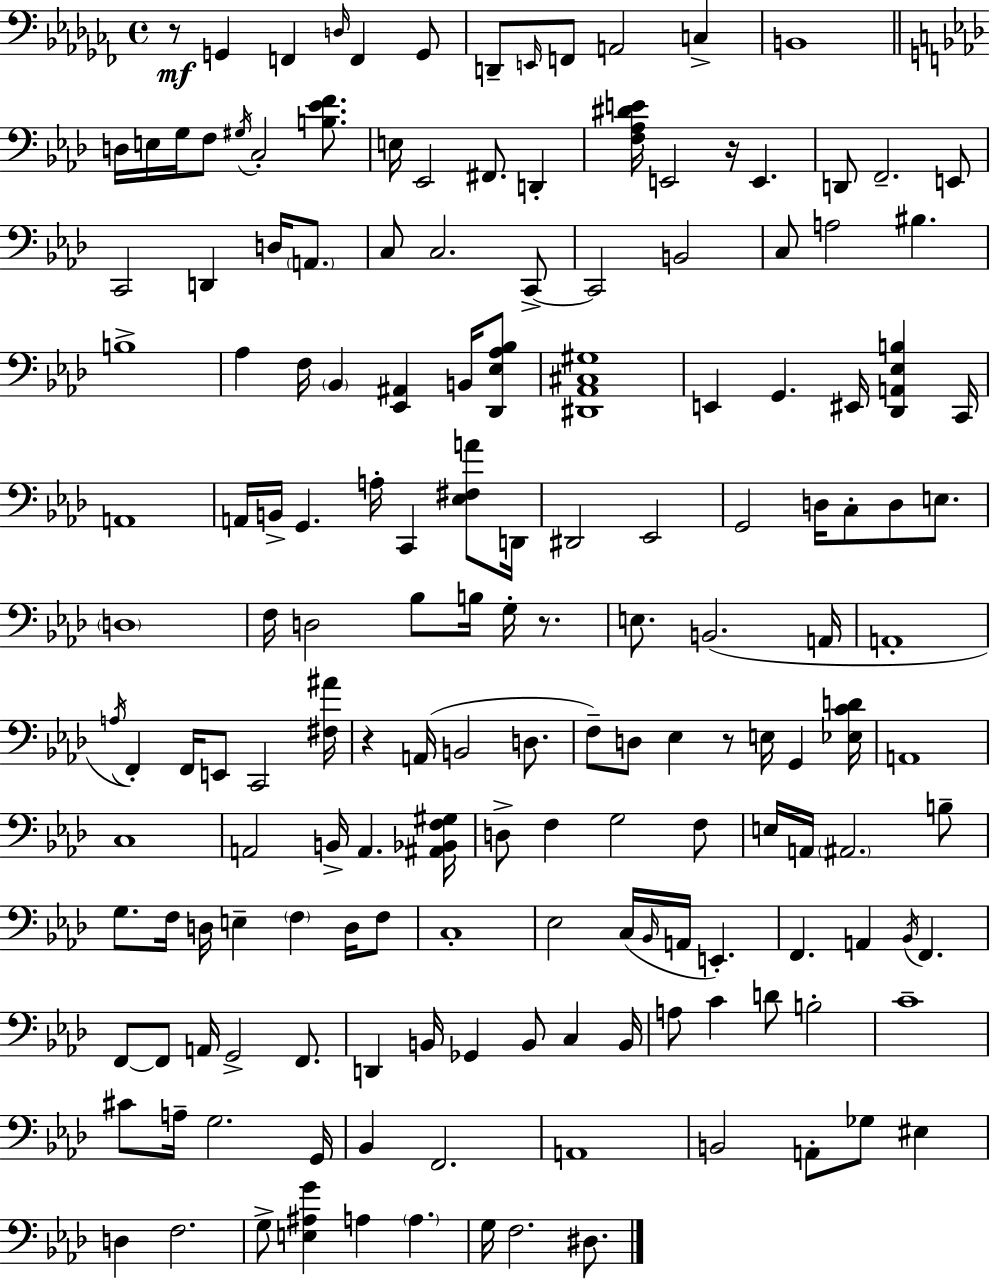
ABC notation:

X:1
T:
M:C
L:1/8
K:Abm clef=bass
!mf!z =G,,2 =F,,2 {=D,/2} =F,,2 =G,, | !tenuto!=D,, {=E,,/2} =F,, =A,,4 !accent!=C,2 | =B,,8 ||
K:Ab clef=bass
=D,/2 =E,/2 G,/2 F, {/^G,/2} .C,4 [=B,_EF]3/2 | =E,/2 _E,,4 ^F,,3/2 .=D,,2 | [F,A,^D=E]/2 =E,,4 z/2 =E,,3 | =D,, !tenuto!F,,6 =E,, |
C,,4 =D,,2 =D,/2 =A,,3/2 | C, C,6 !accent!C,,- | C,,4 =B,,4 | C, =A,4 ^B,3 |
!accent!=B,8 | A,2 F,/2 B,,2 [E,,^A,,]2 =B,,/2 [D,,E,_A,_B,] | [^D,,A,,^C,^G,]8 | =E,,2 G,,3 ^E,,/2 [D,,=A,,_E,=B,]2 C,,/2 |
=A,,8 | =A,,/2 !accent!=B,,/2 G,,3 .=A,/2 C,,2 [E,^F,=A] =D,,/2 | ^D,,4 E,,4 | G,,4 =D,/2 .C, =D, =E,3/2 |
=D,8 | F,/2 =D,4 B, =B,/2 .G,/2 z3/2 | =E,3/2 (=B,,6 =A,,/2 | .=A,,8 |
{/=A,/2} .F,,2) F,,/2 =E,, C,,4 [^F,^A]/2 | z2 (=A,,/2 =B,,4 =D,3/2 | !tenuto!F,) =D, E,2 z =E,/2 G,,2 [_E,C=D]/2 | =A,,8 |
C,8 | =A,,4 !accent!=B,,/2 =A,,3 [^A,,_B,,F,^G,]/2 | !accent!=D, F,2 G,4 F, | =E,/2 =A,,/2 ^A,,6 !tenuto!=B, |
G,3/2 F,/2 =D,/2 !tenuto!=E,2 F,2 =D,/2 F, | .C,8 | E,4 (C,/2 {B,,/2} =A,,/2 .=E,,3) | F,,3 =A,,2 {/B,,/2} F,,3 |
F,,- F,, =A,,/2 !accent!G,,4 F,,3/2 | =D,,2 =B,,/2 _G,,2 =B,, C,2 =B,,/2 | =A, C2 =D .=B,4 | !tenuto!C8 |
^C !tenuto!=A,/2 G,6 G,,/2 | B,,2 F,,6 | =A,,8 | =B,,4 .=A,, _G, ^E,2 |
=D,2 F,6 | !accent!G, [=E,^A,G]2 =A,2 =A,3 | G,/2 F,6 ^D,3/2 |]